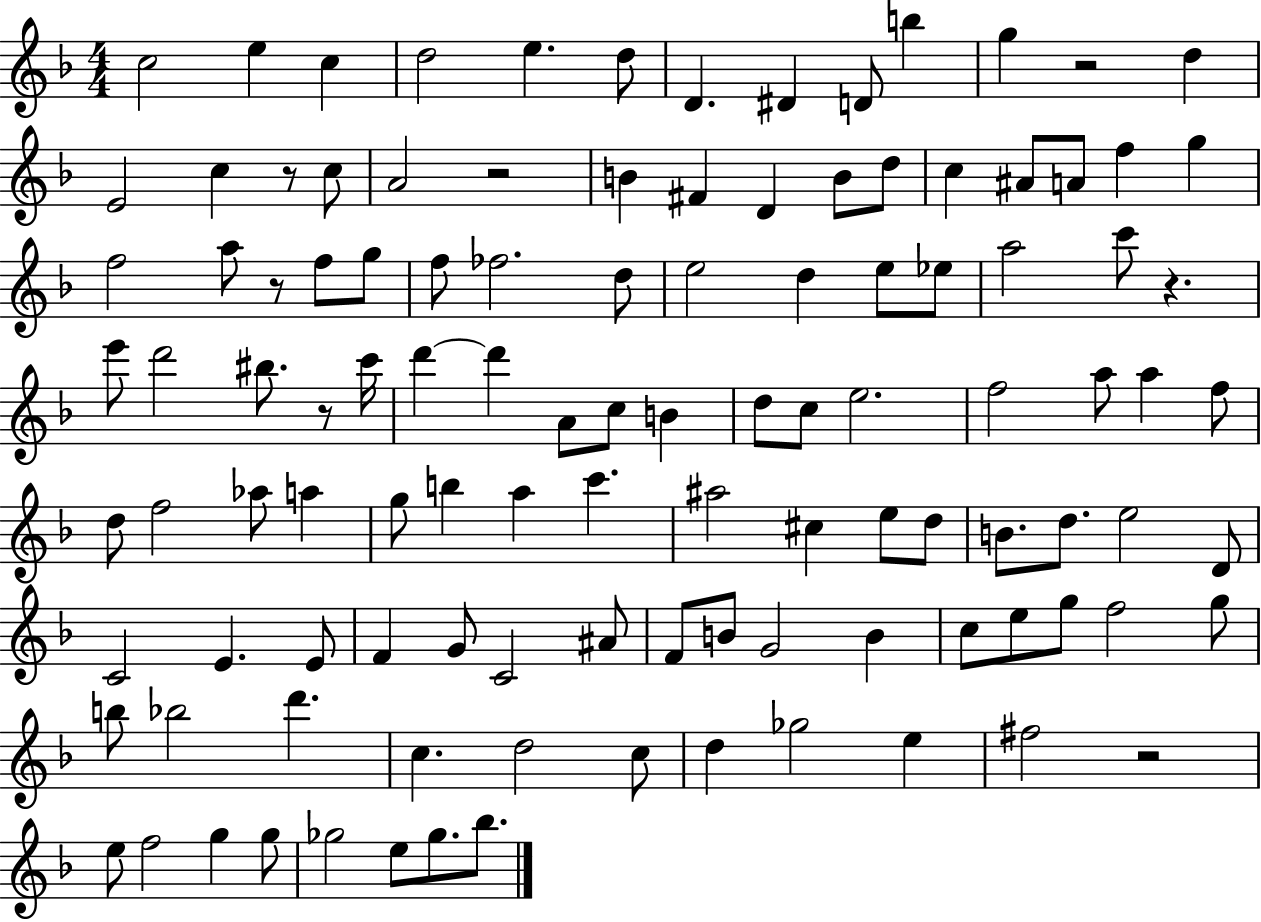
{
  \clef treble
  \numericTimeSignature
  \time 4/4
  \key f \major
  c''2 e''4 c''4 | d''2 e''4. d''8 | d'4. dis'4 d'8 b''4 | g''4 r2 d''4 | \break e'2 c''4 r8 c''8 | a'2 r2 | b'4 fis'4 d'4 b'8 d''8 | c''4 ais'8 a'8 f''4 g''4 | \break f''2 a''8 r8 f''8 g''8 | f''8 fes''2. d''8 | e''2 d''4 e''8 ees''8 | a''2 c'''8 r4. | \break e'''8 d'''2 bis''8. r8 c'''16 | d'''4~ d'''4 a'8 c''8 b'4 | d''8 c''8 e''2. | f''2 a''8 a''4 f''8 | \break d''8 f''2 aes''8 a''4 | g''8 b''4 a''4 c'''4. | ais''2 cis''4 e''8 d''8 | b'8. d''8. e''2 d'8 | \break c'2 e'4. e'8 | f'4 g'8 c'2 ais'8 | f'8 b'8 g'2 b'4 | c''8 e''8 g''8 f''2 g''8 | \break b''8 bes''2 d'''4. | c''4. d''2 c''8 | d''4 ges''2 e''4 | fis''2 r2 | \break e''8 f''2 g''4 g''8 | ges''2 e''8 ges''8. bes''8. | \bar "|."
}